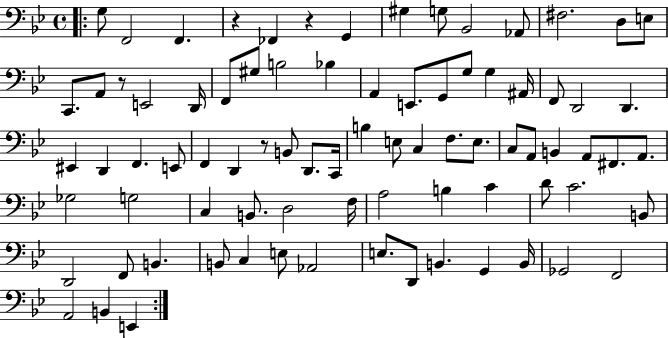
X:1
T:
M:C
L:1/8
K:Bb clef=bass
|: G, F,,4 F,,3 | z2 _F,,2 z2 G,,2 | ^G,2 =G, B,,4 _A,, | ^F,6 D, =E, |
C,,3/2 A,, z =E,,4 D,,/2 | F,, ^G, =B,4 _B,2 | A,,2 =E,,3/2 G,, G, G,2 ^A,,/2 | F,, D,,4 D,,3 |
^E,,2 D,,2 F,,3 =E,, | F,,2 D,,2 z =B,, D,,3/2 C,,/2 | =B,2 =E, C,2 F,3/2 =E,3/2 | C, A,, =B,,2 A,, ^F,,3/2 A,,3/2 |
_G,4 =G,4 | C,2 =B,,3/2 D,4 F,/2 | A,4 =B,2 C2 | D C6 =B,, |
D,,4 F,, =B,,3 | =B,, C,2 =E, _A,,4 | =E,3/2 D,, =B,,3 G,,2 =B,,/2 | _G,,4 F,,4 |
A,,4 =B,,2 =E,,2 :|